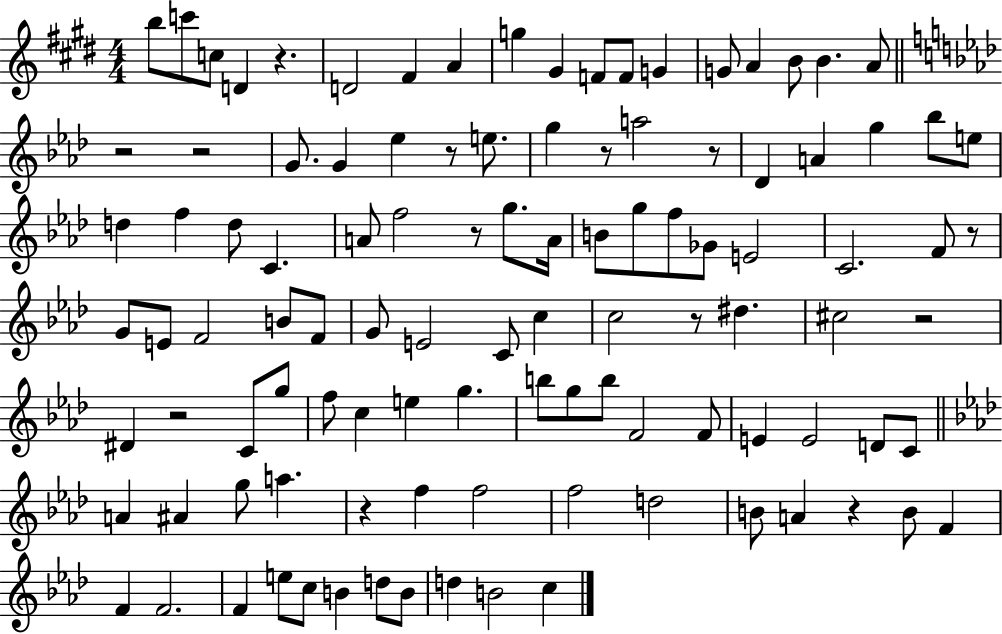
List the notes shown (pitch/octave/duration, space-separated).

B5/e C6/e C5/e D4/q R/q. D4/h F#4/q A4/q G5/q G#4/q F4/e F4/e G4/q G4/e A4/q B4/e B4/q. A4/e R/h R/h G4/e. G4/q Eb5/q R/e E5/e. G5/q R/e A5/h R/e Db4/q A4/q G5/q Bb5/e E5/e D5/q F5/q D5/e C4/q. A4/e F5/h R/e G5/e. A4/s B4/e G5/e F5/e Gb4/e E4/h C4/h. F4/e R/e G4/e E4/e F4/h B4/e F4/e G4/e E4/h C4/e C5/q C5/h R/e D#5/q. C#5/h R/h D#4/q R/h C4/e G5/e F5/e C5/q E5/q G5/q. B5/e G5/e B5/e F4/h F4/e E4/q E4/h D4/e C4/e A4/q A#4/q G5/e A5/q. R/q F5/q F5/h F5/h D5/h B4/e A4/q R/q B4/e F4/q F4/q F4/h. F4/q E5/e C5/e B4/q D5/e B4/e D5/q B4/h C5/q